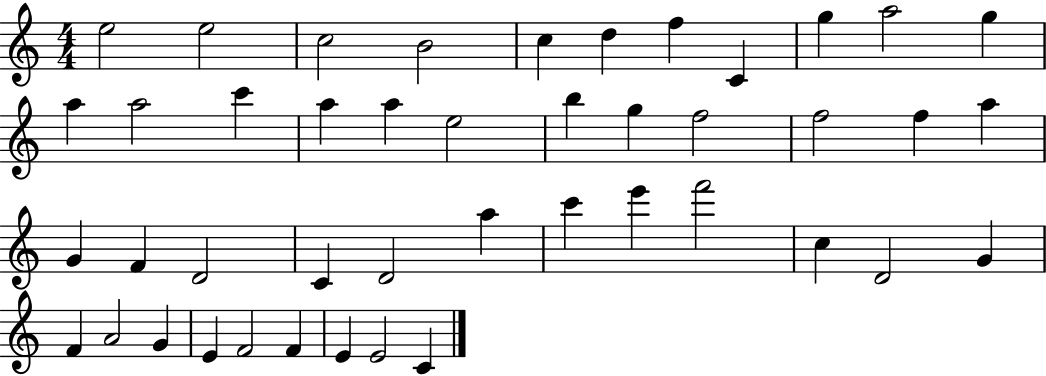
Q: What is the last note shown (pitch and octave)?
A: C4